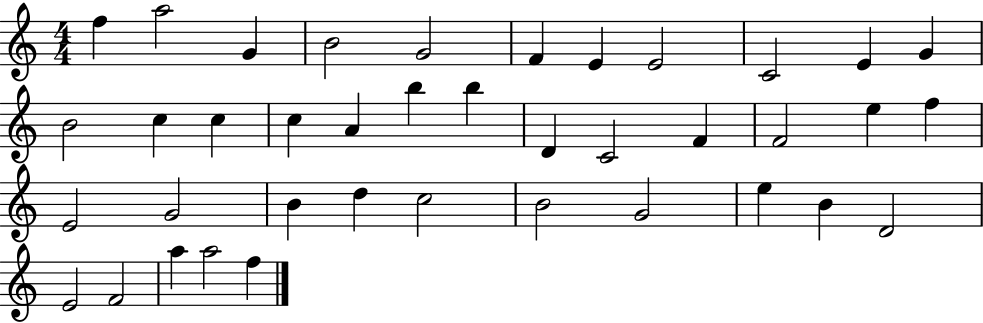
{
  \clef treble
  \numericTimeSignature
  \time 4/4
  \key c \major
  f''4 a''2 g'4 | b'2 g'2 | f'4 e'4 e'2 | c'2 e'4 g'4 | \break b'2 c''4 c''4 | c''4 a'4 b''4 b''4 | d'4 c'2 f'4 | f'2 e''4 f''4 | \break e'2 g'2 | b'4 d''4 c''2 | b'2 g'2 | e''4 b'4 d'2 | \break e'2 f'2 | a''4 a''2 f''4 | \bar "|."
}